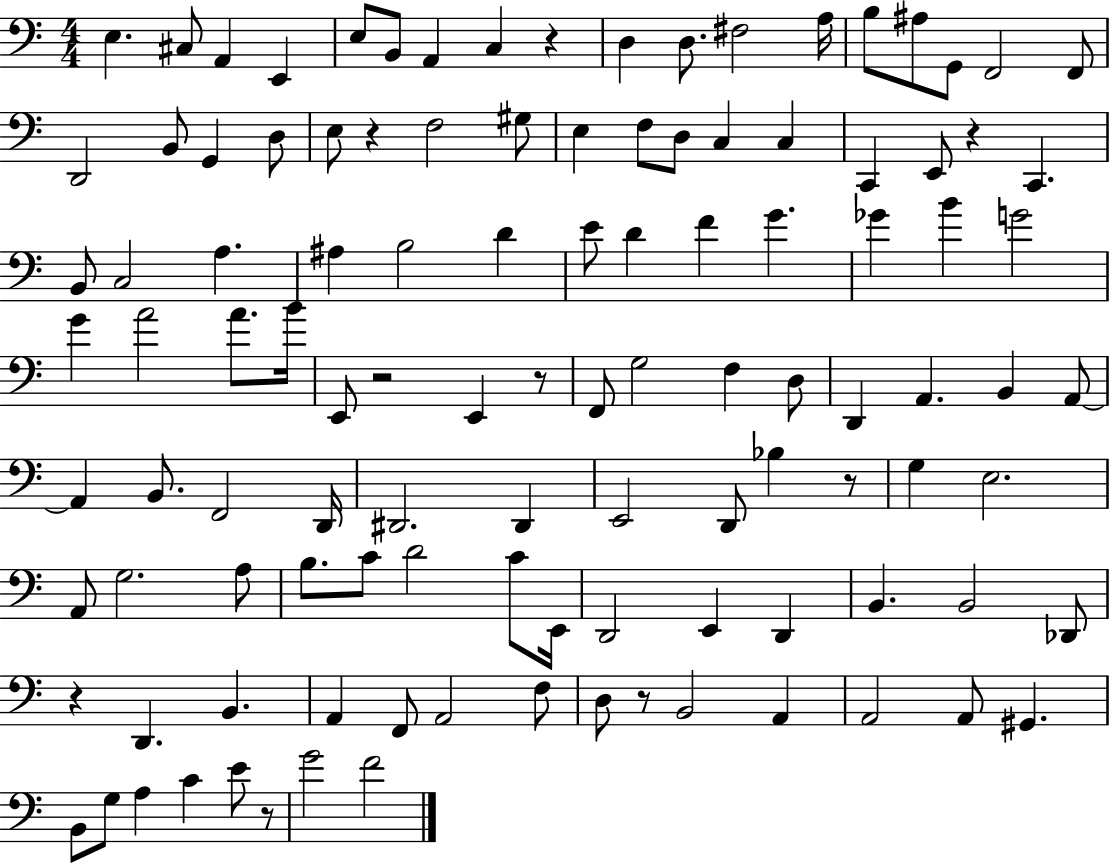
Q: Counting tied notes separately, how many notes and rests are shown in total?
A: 112